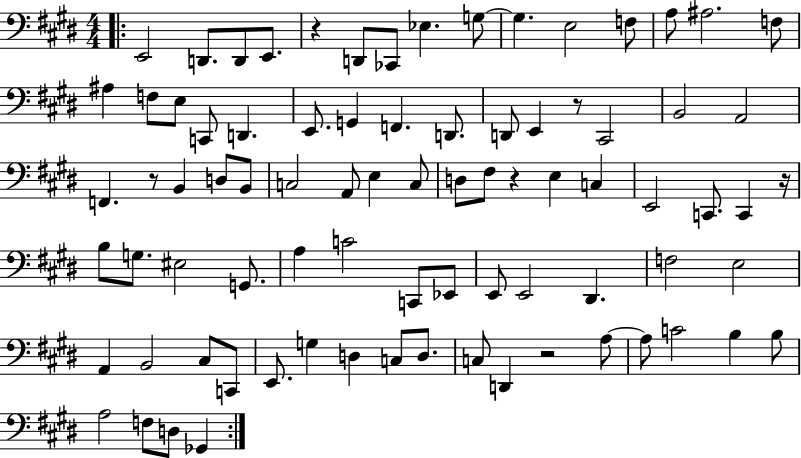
X:1
T:
M:4/4
L:1/8
K:E clef=bass
|: E,,4 =D,,3/2 =D,, E,,3/2 | z2 =D,, _C,, _E,3 =G,- | =G,3 E,4 =F, | A, ^A,6 =F, |
^A,2 =F, E, =C,, =D,,3 | E,,3/2 =G,,2 =F,,3 =D,,3/2 | =D,, E,,2 z C,,4 | B,,4 A,,4 |
=F,,3 z B,,2 =D, B,, | =C,4 A,, E,2 =C, | =D, F, z2 E,2 =C,2 | E,,4 =C,,3/2 =C,,2 z/2 |
B, =G,3/2 ^E,4 =G,,3/2 | A,2 =C4 =C,, _E,, | E,, E,,4 D,,3 | =F,4 E,4 |
A,,2 B,,4 C, =C,, | E,,3/2 =G,2 =D,2 =C, =D,3/2 | =C, =D,,2 z4 A,- | A, =C4 B,2 B, |
A,4 =F, =D, _G,,2 :|